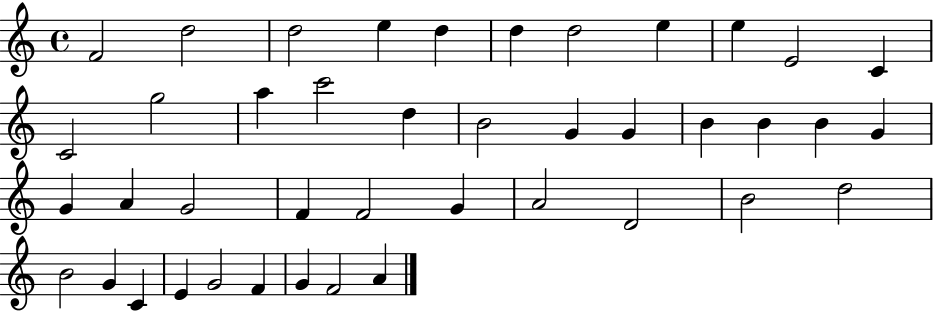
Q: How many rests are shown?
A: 0